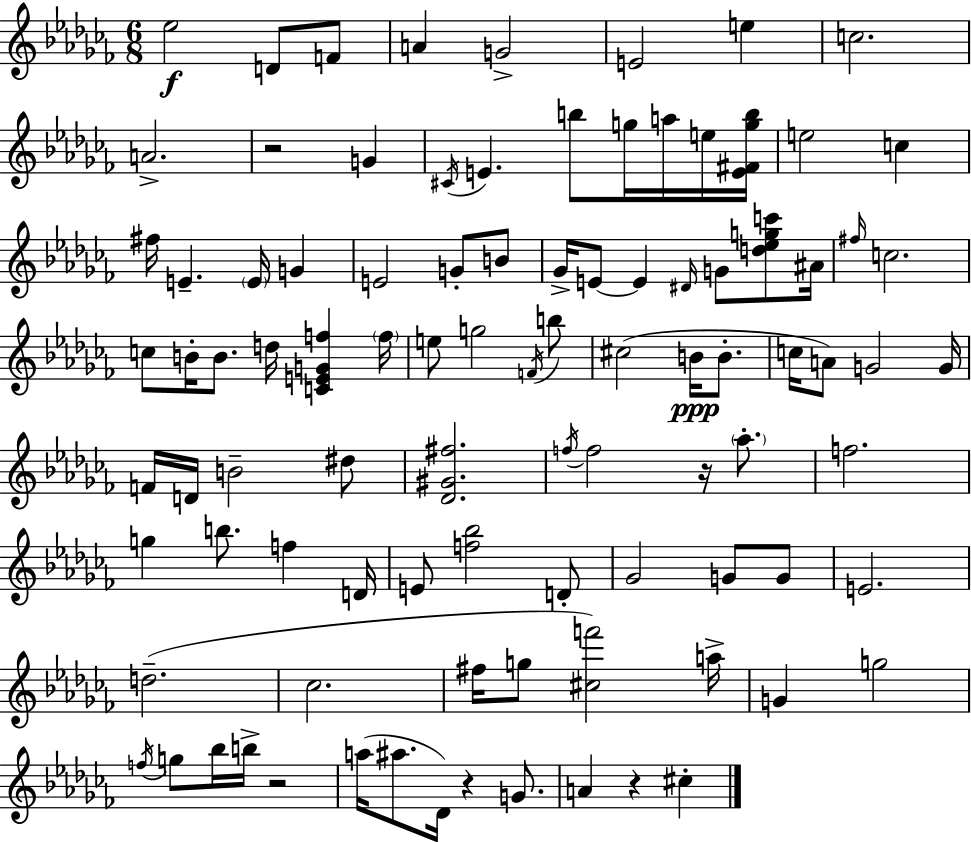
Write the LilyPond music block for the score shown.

{
  \clef treble
  \numericTimeSignature
  \time 6/8
  \key aes \minor
  ees''2\f d'8 f'8 | a'4 g'2-> | e'2 e''4 | c''2. | \break a'2.-> | r2 g'4 | \acciaccatura { cis'16 } e'4. b''8 g''16 a''16 e''16 <e' fis' g'' b''>16 | e''2 c''4 | \break fis''16 e'4.-- \parenthesize e'16 g'4 | e'2 g'8-. b'8 | ges'16-> e'8~ e'4 \grace { dis'16 } g'8 <d'' ees'' g'' c'''>8 ais'16 | \grace { fis''16 } c''2. | \break c''8 b'16-. b'8. d''16 <c' e' g' f''>4 \parenthesize f''16 | e''8 g''2 \acciaccatura { f'16 } b''8 | cis''2( b'16\ppp b'8.-. | c''16 a'8) g'2 g'16 | \break f'16 d'16 b'2-- dis''8 | <des' gis' fis''>2. | \acciaccatura { f''16 } f''2 r16 \parenthesize aes''8.-. | f''2. | \break g''4 b''8. f''4 d'16 | e'8 <f'' bes''>2 d'8-. | ges'2 g'8 g'8 | e'2. | \break d''2.--( | ces''2. | fis''16 g''8 <cis'' f'''>2) a''16-> | g'4 g''2 | \break \acciaccatura { f''16 } g''8 bes''16 b''16-> r2 | a''16( ais''8. des'16) r4 g'8. | a'4 r4 cis''4-. | \bar "|."
}